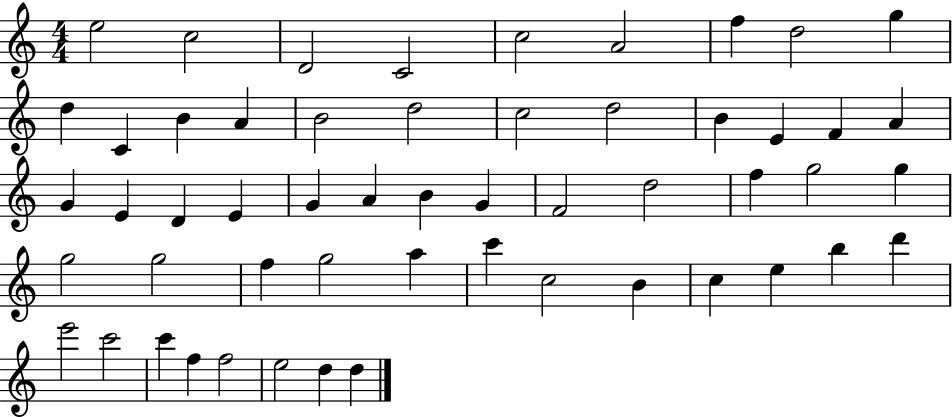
{
  \clef treble
  \numericTimeSignature
  \time 4/4
  \key c \major
  e''2 c''2 | d'2 c'2 | c''2 a'2 | f''4 d''2 g''4 | \break d''4 c'4 b'4 a'4 | b'2 d''2 | c''2 d''2 | b'4 e'4 f'4 a'4 | \break g'4 e'4 d'4 e'4 | g'4 a'4 b'4 g'4 | f'2 d''2 | f''4 g''2 g''4 | \break g''2 g''2 | f''4 g''2 a''4 | c'''4 c''2 b'4 | c''4 e''4 b''4 d'''4 | \break e'''2 c'''2 | c'''4 f''4 f''2 | e''2 d''4 d''4 | \bar "|."
}